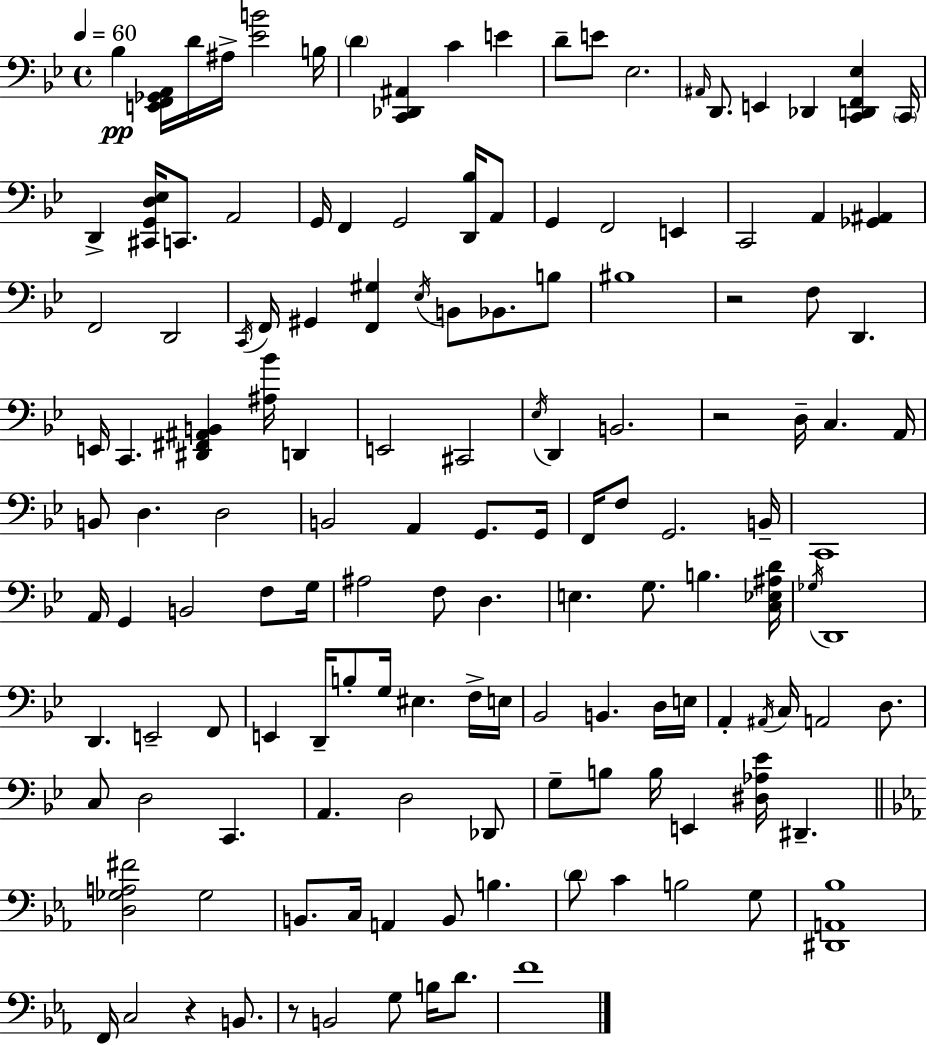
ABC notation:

X:1
T:
M:C
L:1/8
Q:1/4=60
K:Gm clef=bass
!pp!B,2 [=E,,F,,_G,,A,,]/2 D/2 !accent!^A,/2 [_E=B]4 =B,/2 | D2 [C,,_D,,^A,,]2 C2 =E2 | !tenuto!D =E _E,6 | {^A,,/2} D,,3/2 =E,,2 _D,,2 [C,,=D,,F,,_E,]2 C,,/2 |
!accent!D,,2 [^C,,G,,D,E,]/2 =C,,3/2 A,,4 | G,,/2 F,,2 G,,4 [D,,B,]/2 A,, | G,,2 F,,4 =E,,2 | C,,4 A,,2 [_G,,^A,,]2 |
F,,4 D,,4 | {/C,,/2} F,,/2 ^G,,2 [F,,^G,]2 {/E,/2} =B,, _B,,3/2 =B, | ^B,8 | z4 F, D,,3 |
=E,,/2 C,,3 [^D,,^F,,^A,,=B,,]2 [^A,_B]/2 =D,,2 | =E,,4 ^C,,4 | {/E,/2} D,,2 =B,,6 | z4 !tenuto!D,/2 C,3 A,,/2 |
=B,, D,3 D,4 | =B,,4 A,,2 G,,3/2 G,,/2 | F,,/2 F, G,,6 !tenuto!=B,,/2 | C,,8 |
A,,/2 G,,2 =B,,4 F, G,/2 | ^A,4 F, D,3 | =E,3 G,3/2 =B,3 [C,_E,^A,D]/2 | {/_G,/2} D,,8 |
D,,3 !tenuto!=E,,4 F,, | =E,,2 !tenuto!D,,/2 .=B, G,/2 ^E,3 !accent!F,/2 =E,/2 | B,,4 =B,,3 D,/2 =E,/2 | .A,,2 {/^A,,/2} C,/2 =A,,4 D,3/2 |
C, D,4 C,,3 | A,,3 D,4 _D,, | !tenuto!G, =B, =B,/2 =E,,2 [^D,_A,_E]/2 !tenuto!^D,,3 ||
K:Eb clef=bass
[D,_G,=A,^F]4 _G,4 | =B,,3/2 C,/2 =A,,2 =B,, =B,3 | D C2 =B,4 G, | [^D,,=A,,B,]8 |
F,,/2 C,4 z2 =B,,3/2 | z =B,,4 G, =B,/2 D3/2 | F8 |]